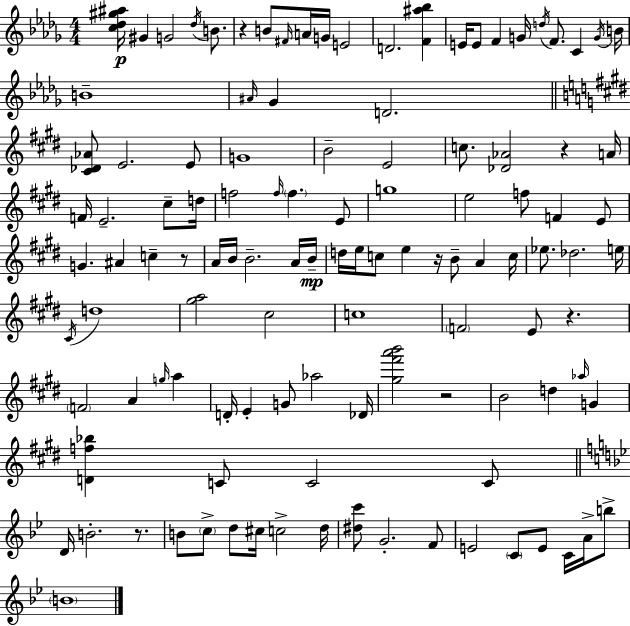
[C5,Db5,G#5,A#5]/s G#4/q G4/h {Db5/s} B4/e. R/q B4/e {F#4/s} A4/s G4/s E4/h D4/h. [F4,A#5,Bb5]/q E4/s E4/e F4/q G4/s {D5/s} F4/e. C4/q {G4/s} B4/s B4/w {A#4/s} Gb4/q D4/h. [C#4,Db4,Ab4]/e E4/h. E4/e G4/w B4/h E4/h C5/e. [Db4,Ab4]/h R/q A4/s F4/s E4/h. C#5/e D5/s F5/h {F5/s} F5/q. E4/e G5/w E5/h F5/e F4/q E4/e G4/q. A#4/q C5/q R/e A4/s B4/s B4/h. A4/s B4/s D5/s E5/s C5/e E5/q R/s B4/e A4/q C5/s Eb5/e. Db5/h. E5/s {C#4/s} D5/w [G#5,A5]/h C#5/h C5/w F4/h E4/e R/q. F4/h A4/q {G5/s} A5/q D4/s E4/q G4/e Ab5/h Db4/s [G#5,F#6,A6,B6]/h R/h B4/h D5/q {Ab5/s} G4/q [D4,F5,Bb5]/q C4/e C4/h C4/e D4/s B4/h. R/e. B4/e C5/e D5/e C#5/s C5/h D5/s [D#5,C6]/e G4/h. F4/e E4/h C4/e E4/e C4/s A4/s B5/e B4/w